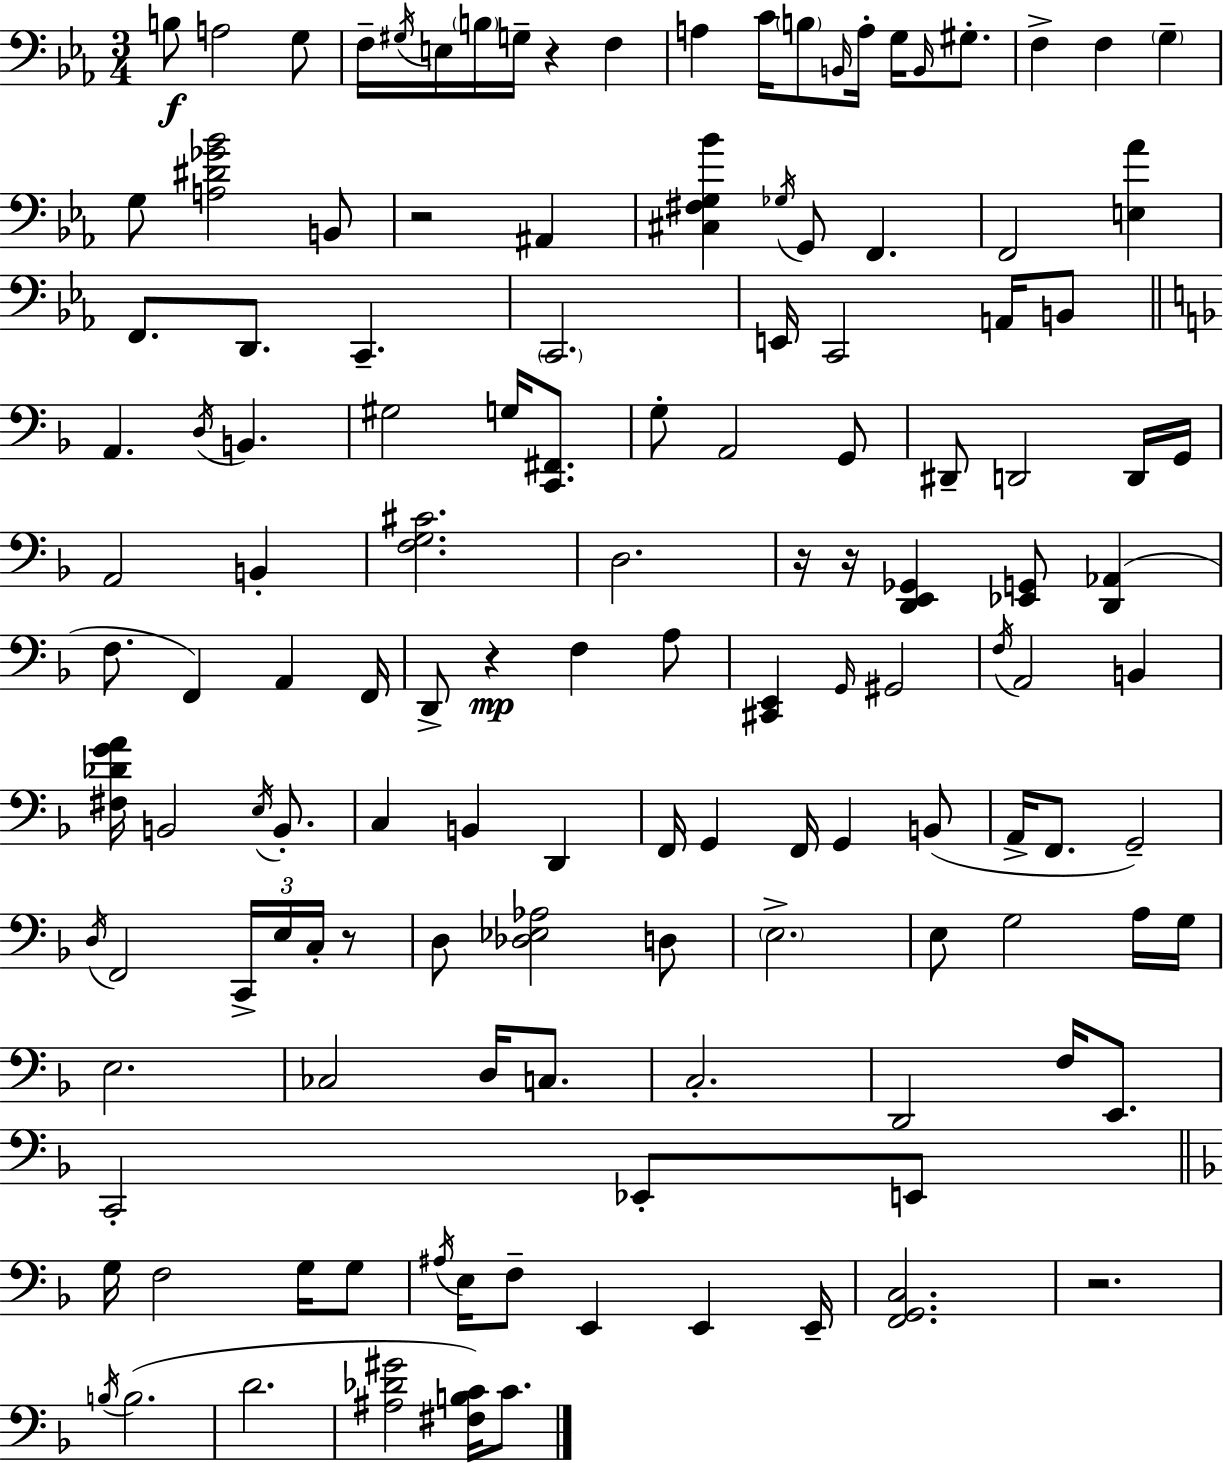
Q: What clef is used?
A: bass